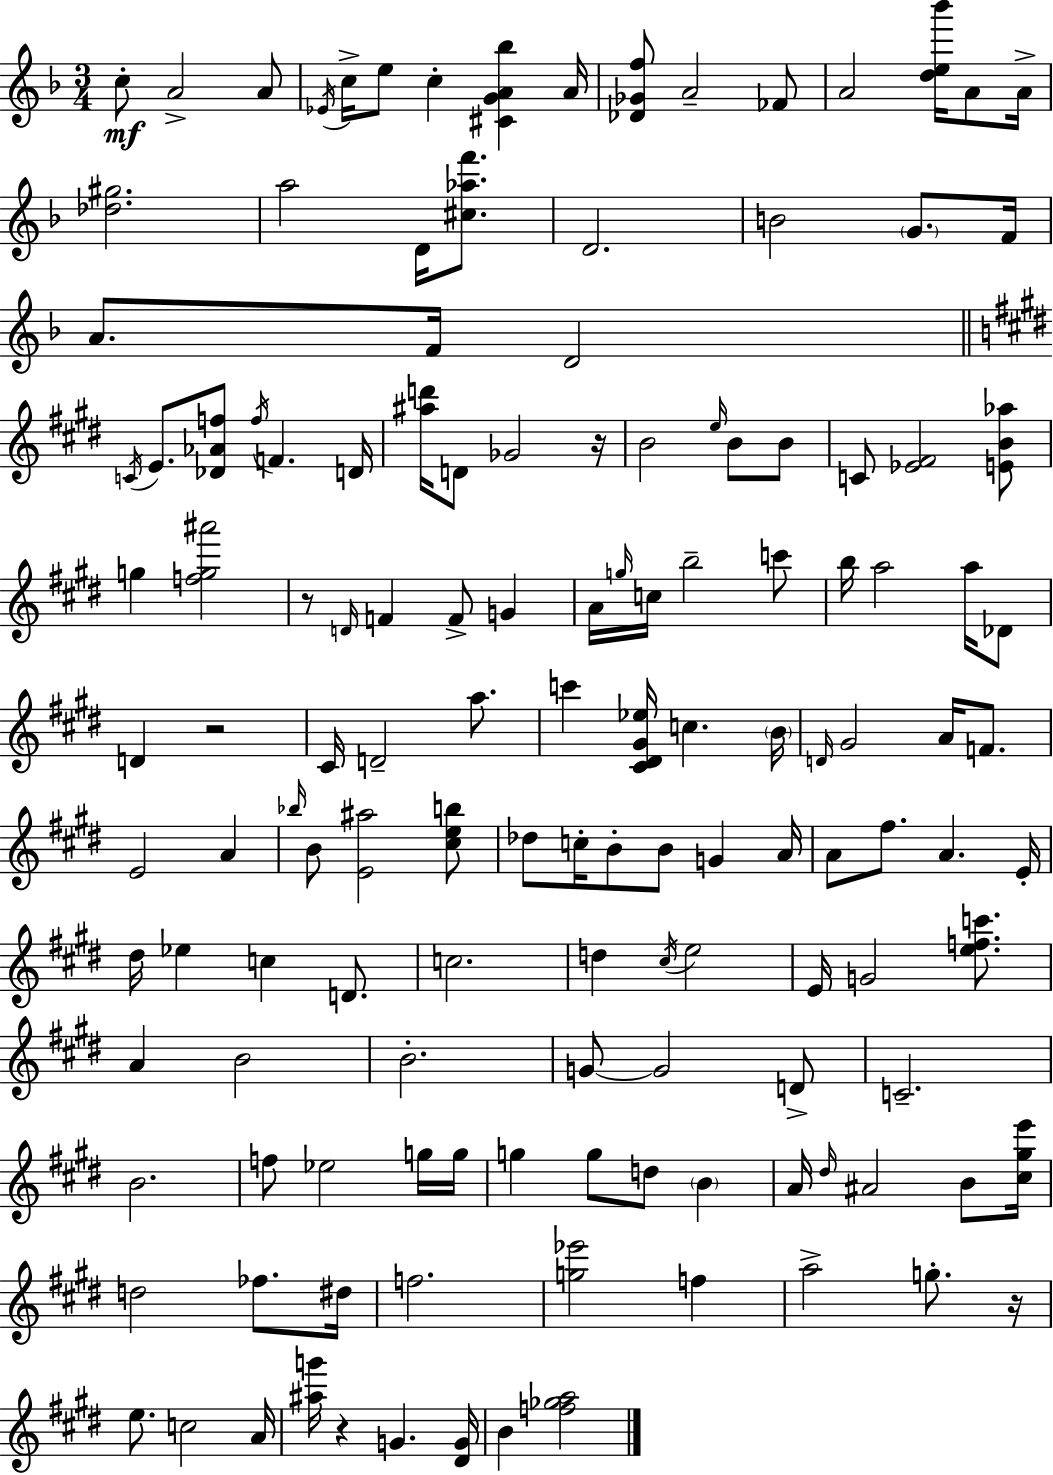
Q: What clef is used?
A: treble